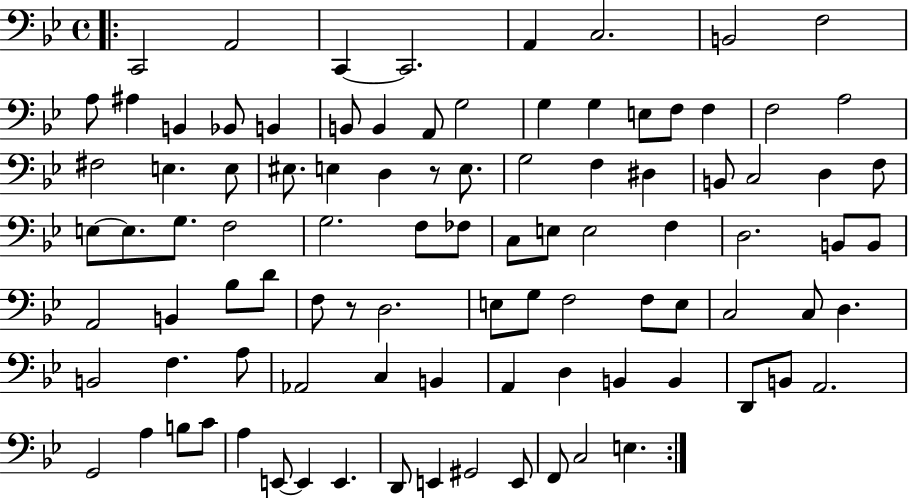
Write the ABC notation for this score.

X:1
T:
M:C
L:1/8
K:Bb clef=bass
|: C,,4 A,,4 | C,,2- C,,6 | A,,2 C,6 | =B,,4 F,4 |
A, ^A,2 =B,,2 _B,, =B,,2 | =B,, =B,,2 A,, G,4 | G,2 G,2 =E, F, F,2 | F,4 A,4 |
^F,4 =E,3 =E, | ^E,3/2 =E,2 D,2 z =E,3/2 | G,4 F,2 ^D,2 | =B,, C,4 D,2 F, |
=E,- =E,3/2 G,3/2 F,4 | G,6 F, _F, | C, =E, =E,4 F,2 | D,6 =B,, =B,, |
A,,4 =B,,2 _B, D | F, z D,6 | =E, G, F,4 F, =E, | C,4 C, D,3 |
=B,,4 F,3 A, | _A,,4 C,2 =B,,2 | A,,2 D,2 =B,,2 =B,,2 | D,, =B,, A,,6 |
G,,4 A,2 =B, C | A,2 =E,,- =E,,2 =E,,3 | D,, =E,,2 ^G,,4 =E,, | F,, C,4 =E,3 :|